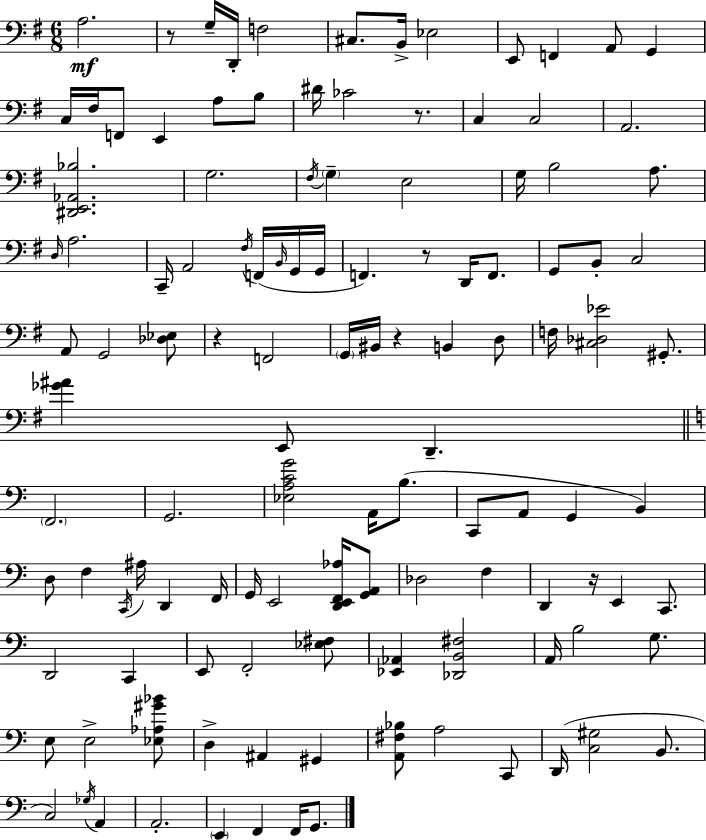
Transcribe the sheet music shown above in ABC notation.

X:1
T:
M:6/8
L:1/8
K:G clef=bass
!mf!A,6 | z !tenuto!G,/2 .D,,/2 =F,4 | ^C,3/2 !accent!B,,/2 _E,4 | E,, =F,,2 A,, G,,2 |
C,/2 F,/2 =F,, E,,2 A, B, | ^D/2 _C4 z3/2 | C,2 C,4 | A,,6 |
[^D,,E,,_A,,_B,]6 | G,6 | {/F,/2} !tenuto!G,2 E,4 | G,/2 B,4 A,3/2 |
{D,/2} A,6 | !tenuto!C,,/2 A,,4 {/F,/2} (=F,,/2 {B,,/2} G,,/2 G,,/2 | =F,,3) z D,,/2 =F,,3/2 | G,, .B,, C,4 |
A,, G,,4 [_D,_E,] | z2 =F,,4 | G,,/2 ^B,,/2 z2 =B,,2 D, | =F,/2 [^C,_D,_E]4 .^G,,3/2 |
[_G^A]2 E,, !tenuto!D,,3 ||
K:C clef=bass
F,,6 | G,,6 | [_E,A,CG]4 A,,/2 (B,3/2 | C,, A,, G,,2 B,,2) |
D, F,2 {/C,,/2} ^A,/2 D,,2 F,,/2 | G,,/2 E,,4 [D,,E,,F,,_A,]/2 [G,,=A,,] | _D,4 F,2 | D,,2 z/2 E,,2 C,,3/2 |
D,,4 C,,2 | E,, .F,,4 [_E,^F,] | [_E,,_A,,]2 [_D,,B,,^F,]4 | A,,/2 B,4 G,3/2 |
E, !accent!E,4 [_E,_A,^G_B] | !accent!D,2 ^A,,2 ^G,,2 | [A,,^F,_B,] A,4 C,, | (D,,/2 [C,^G,]4 B,,3/2 |
C,4) {/_G,/2} A,,2 | .A,,6 | E,,2 F,,2 F,,/2 G,,3/2 |]